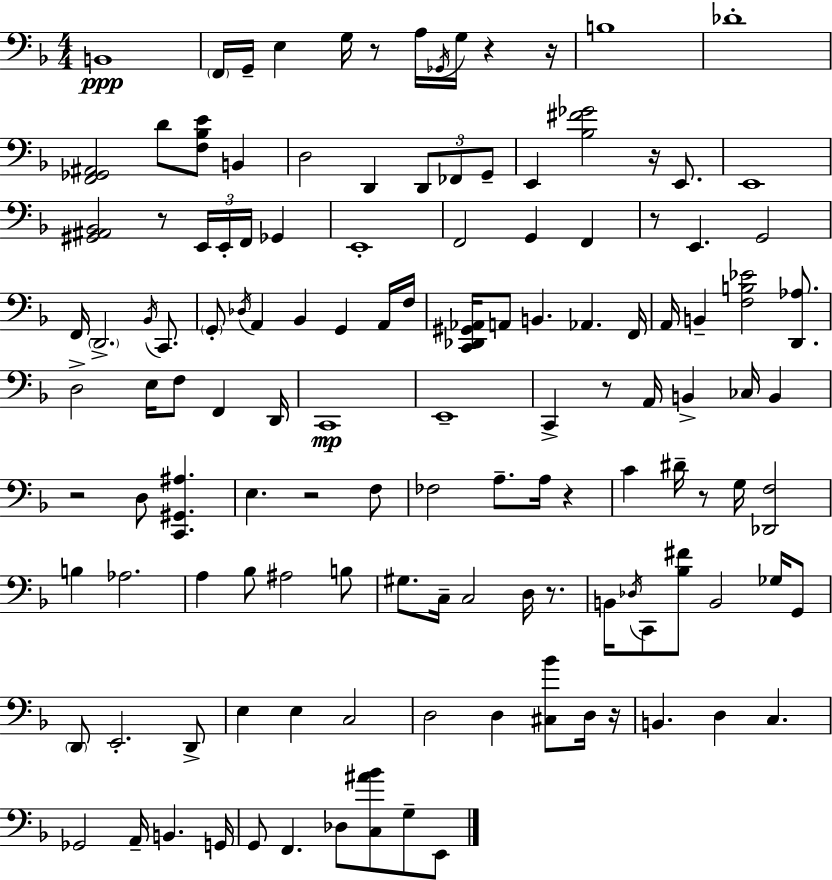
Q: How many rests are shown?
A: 13